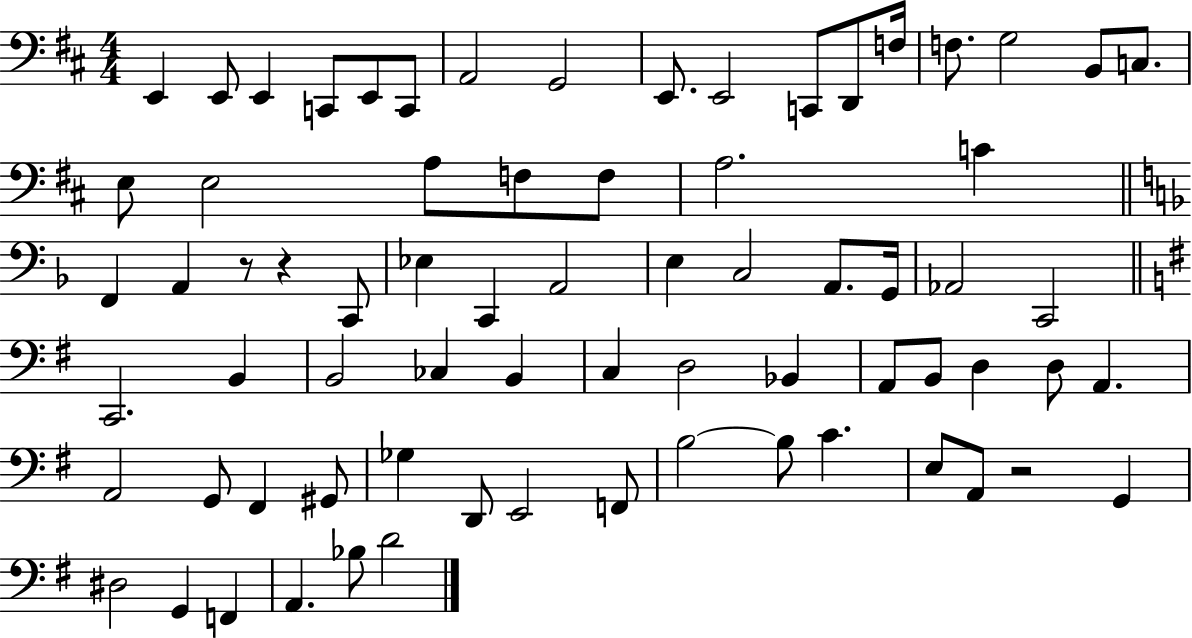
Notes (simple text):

E2/q E2/e E2/q C2/e E2/e C2/e A2/h G2/h E2/e. E2/h C2/e D2/e F3/s F3/e. G3/h B2/e C3/e. E3/e E3/h A3/e F3/e F3/e A3/h. C4/q F2/q A2/q R/e R/q C2/e Eb3/q C2/q A2/h E3/q C3/h A2/e. G2/s Ab2/h C2/h C2/h. B2/q B2/h Cb3/q B2/q C3/q D3/h Bb2/q A2/e B2/e D3/q D3/e A2/q. A2/h G2/e F#2/q G#2/e Gb3/q D2/e E2/h F2/e B3/h B3/e C4/q. E3/e A2/e R/h G2/q D#3/h G2/q F2/q A2/q. Bb3/e D4/h